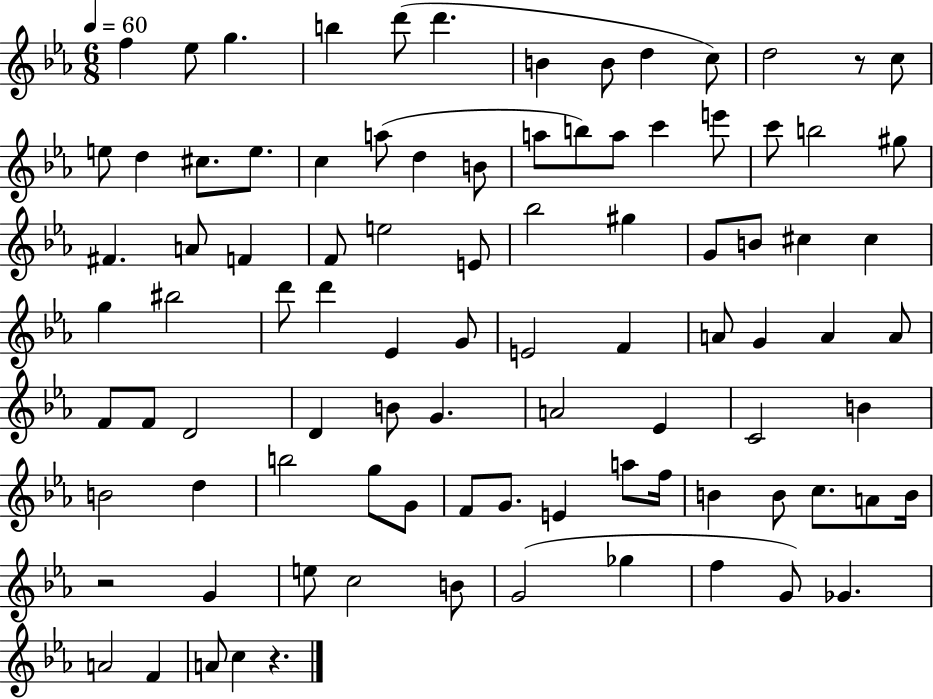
F5/q Eb5/e G5/q. B5/q D6/e D6/q. B4/q B4/e D5/q C5/e D5/h R/e C5/e E5/e D5/q C#5/e. E5/e. C5/q A5/e D5/q B4/e A5/e B5/e A5/e C6/q E6/e C6/e B5/h G#5/e F#4/q. A4/e F4/q F4/e E5/h E4/e Bb5/h G#5/q G4/e B4/e C#5/q C#5/q G5/q B#5/h D6/e D6/q Eb4/q G4/e E4/h F4/q A4/e G4/q A4/q A4/e F4/e F4/e D4/h D4/q B4/e G4/q. A4/h Eb4/q C4/h B4/q B4/h D5/q B5/h G5/e G4/e F4/e G4/e. E4/q A5/e F5/s B4/q B4/e C5/e. A4/e B4/s R/h G4/q E5/e C5/h B4/e G4/h Gb5/q F5/q G4/e Gb4/q. A4/h F4/q A4/e C5/q R/q.